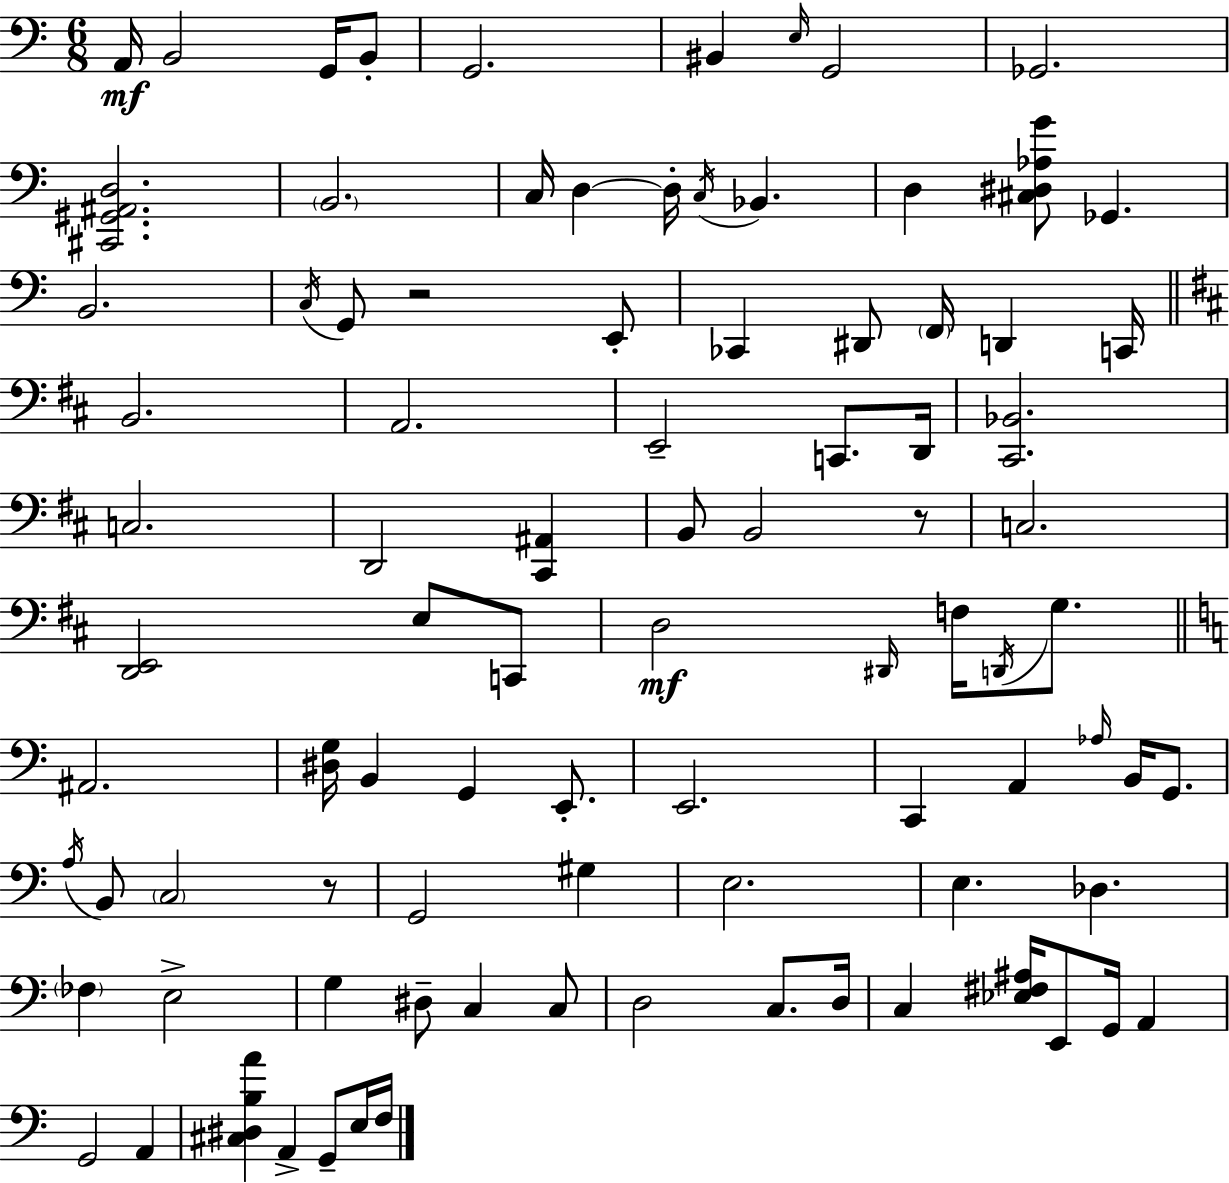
A2/s B2/h G2/s B2/e G2/h. B#2/q {E3/s} G2/h Gb2/h. [C#2,G#2,A#2,D3]/h. B2/h. C3/s D3/q D3/s {C3/s} Bb2/q. D3/q [C#3,D#3,Ab3,G4]/e Gb2/q. B2/h. {C3/s} G2/e R/h E2/e Cb2/q D#2/e F2/s D2/q C2/s B2/h. A2/h. E2/h C2/e. D2/s [C#2,Bb2]/h. C3/h. D2/h [C#2,A#2]/q B2/e B2/h R/e C3/h. [D2,E2]/h E3/e C2/e D3/h {D#2/s} F3/s {D2/s} G3/e. A#2/h. [D#3,G3]/s B2/q G2/q E2/e. E2/h. C2/q A2/q {Ab3/s} B2/s G2/e. {A3/s} B2/e C3/h R/e G2/h G#3/q E3/h. E3/q. Db3/q. Fb3/q E3/h G3/q D#3/e C3/q C3/e D3/h C3/e. D3/s C3/q [Eb3,F#3,A#3]/s E2/e G2/s A2/q G2/h A2/q [C#3,D#3,B3,A4]/q A2/q G2/e E3/s F3/s